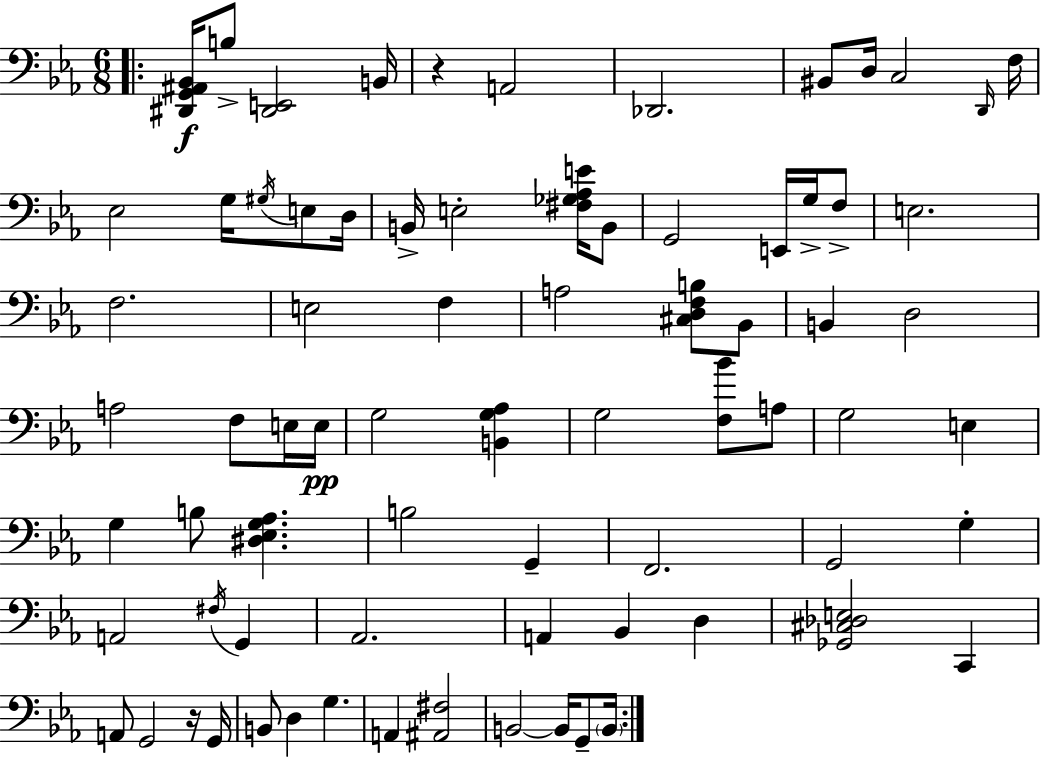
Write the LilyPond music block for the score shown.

{
  \clef bass
  \numericTimeSignature
  \time 6/8
  \key c \minor
  \repeat volta 2 { \bar ".|:" <dis, g, ais, bes,>16\f b8-> <dis, e,>2 b,16 | r4 a,2 | des,2. | bis,8 d16 c2 \grace { d,16 } f16 | \break ees2 g16 \acciaccatura { gis16 } e8 d16 | b,16-> e2-. <fis ges aes e'>16 b,8 | g,2 e,16 g16-> f8-> | e2. | \break f2. | e2 f4 | a2 <cis d f b>8 bes,8 | b,4 d2 | \break a2 f8 e16 e16\pp | g2 <b, g aes>4 | g2 <f bes'>8 a8 | g2 e4 | \break g4 b8 <dis ees g aes>4. | b2 g,4-- | f,2. | g,2 g4-. | \break a,2 \acciaccatura { fis16 } g,4 | aes,2. | a,4 bes,4 d4 | <ges, cis des e>2 c,4 | \break a,8 g,2 r16 g,16 | b,8 d4 g4. | a,4 <ais, fis>2 | b,2~ b,16 g,8-- \parenthesize b,16 | \break }
}